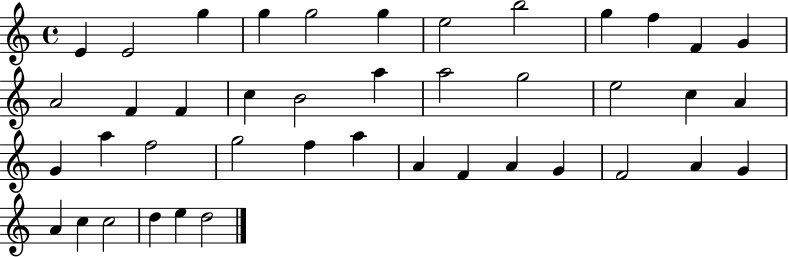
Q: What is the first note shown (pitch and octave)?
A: E4